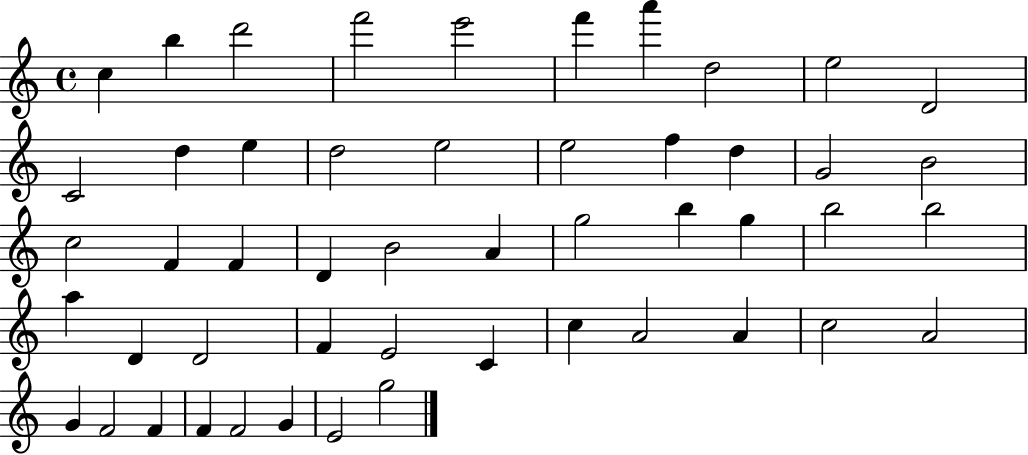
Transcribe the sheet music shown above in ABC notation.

X:1
T:
M:C
L:1/8
K:C
c2 b2 d'4 | f'4 e'4 | f'2 a'2 d4 | e4 D4 |
C4 d2 e2 | d4 e4 | e4 f2 d2 | G4 B4 |
c4 F2 F2 | D2 B4 A2 | g4 b2 g2 | b4 b4 |
a2 D2 D4 | F2 E4 C2 | c2 A4 A2 | c4 A4 |
G2 F4 F2 | F2 F4 G2 | E4 g4 |]